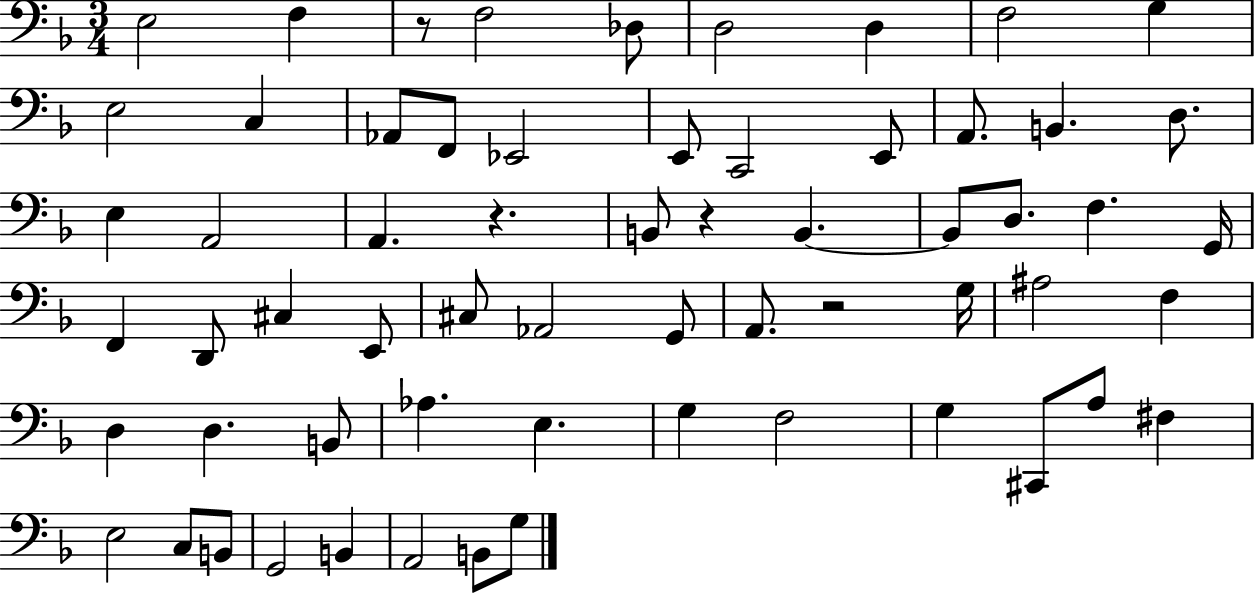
X:1
T:
M:3/4
L:1/8
K:F clef=bass
E,4 F,2 | z F,4 _D, | D,4 D,2 | F,4 G,2 |
E,4 C,2 | _A,, F,, _E,,4 | E,, C,,4 E,, | A,,3/2 =B,,3 D,3/2 |
E,2 A,,4 | A,,3 z3 | =B,, z2 =B,,3- | =B,, D,3/2 F,3 G,,/2 |
F,,2 D,, ^C,2 E,, | ^C, _A,,4 G,, | A,,3/2 z4 G,/2 | ^A,4 F,2 |
D,2 D,3 =B,, | _A,3 E,3 | G,2 F,4 | G,2 ^C,, A, ^F,2 |
E,4 C, =B,, | G,,4 =B,,2 | A,,4 =B,, G, |]